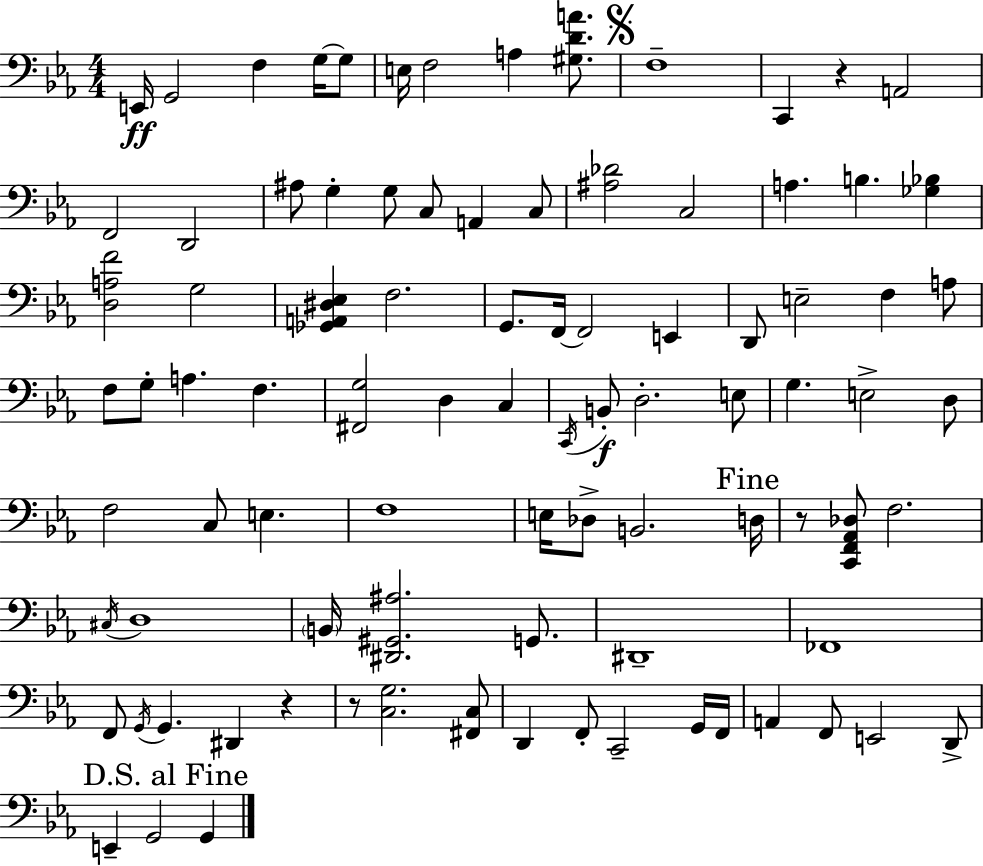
X:1
T:
M:4/4
L:1/8
K:Eb clef=bass
!ff!=E,,/2 G,,4 F,2 G,/2- G, | =E,/2 F,4 =A,2 [^G,D=A]3/2 !segno!| !tenuto!F,8 | C,,2 z2 =A,,4 |
F,,4 D,,4 | ^A, .G,2 G, C, =A,,2 C, | [^A,_D]4 C,4 | =A,3 =B,3 [_G,_B,]2 |
[D,=A,F]4 G,4 | [_G,,=A,,^D,E,]2 F,6 | G,,3/2 F,,/2- F,,4 =E,,2 | D,, !tenuto!=E,4 F,2 =A, |
F, .G, =A,3 F,3 | [^F,,G,]4 D,2 C,2 | {/C,,/2} !f!.=B,, .D,6 =E, | G,3 !accent!=E,4 D, |
F,4 C, =E,3 | F,8 | =E,/2 !accent!_D, =B,,6 =D,/2 "^Fine"| z [C,,F,,A,,_D,] F,6 |
{/^C,/2} D,8 | =B,,/2 [^D,,^G,,^A,]6 =G,,3/2 | !tenuto!^D,,8 | _F,,8 |
F,, {/G,,/2} G,,3 ^D,,2 z2 | z [C,G,]6 [^F,,C,] | D,,2 .F,, !tenuto!C,,4 G,,/2 F,,/2 | =A,,2 F,, =E,,4 !accent!D,, |
!tenuto!=E,,2 G,,4 G,,2 "^D.S. al Fine"|]